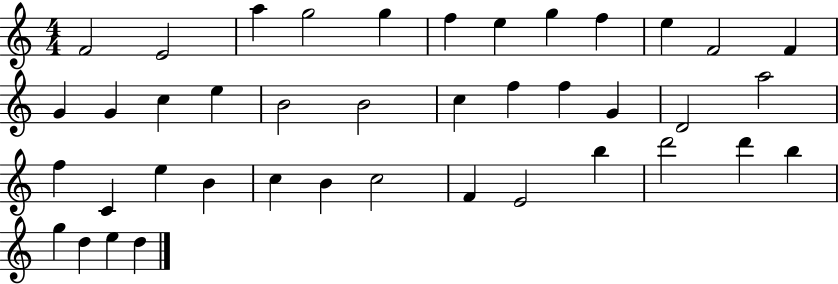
{
  \clef treble
  \numericTimeSignature
  \time 4/4
  \key c \major
  f'2 e'2 | a''4 g''2 g''4 | f''4 e''4 g''4 f''4 | e''4 f'2 f'4 | \break g'4 g'4 c''4 e''4 | b'2 b'2 | c''4 f''4 f''4 g'4 | d'2 a''2 | \break f''4 c'4 e''4 b'4 | c''4 b'4 c''2 | f'4 e'2 b''4 | d'''2 d'''4 b''4 | \break g''4 d''4 e''4 d''4 | \bar "|."
}